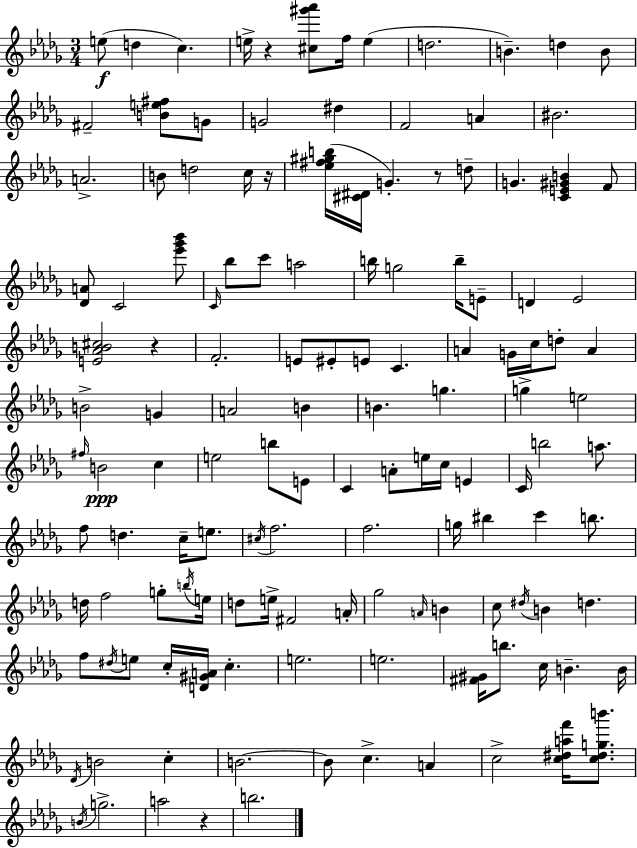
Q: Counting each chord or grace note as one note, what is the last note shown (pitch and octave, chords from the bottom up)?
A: B5